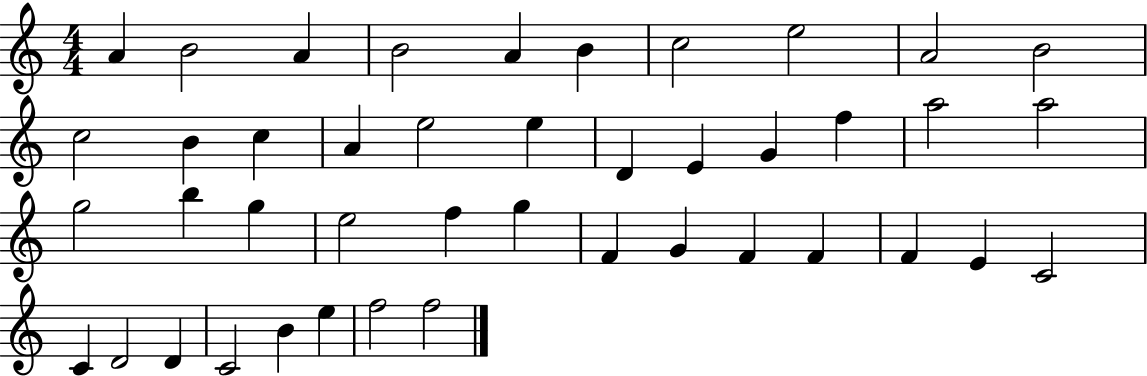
{
  \clef treble
  \numericTimeSignature
  \time 4/4
  \key c \major
  a'4 b'2 a'4 | b'2 a'4 b'4 | c''2 e''2 | a'2 b'2 | \break c''2 b'4 c''4 | a'4 e''2 e''4 | d'4 e'4 g'4 f''4 | a''2 a''2 | \break g''2 b''4 g''4 | e''2 f''4 g''4 | f'4 g'4 f'4 f'4 | f'4 e'4 c'2 | \break c'4 d'2 d'4 | c'2 b'4 e''4 | f''2 f''2 | \bar "|."
}